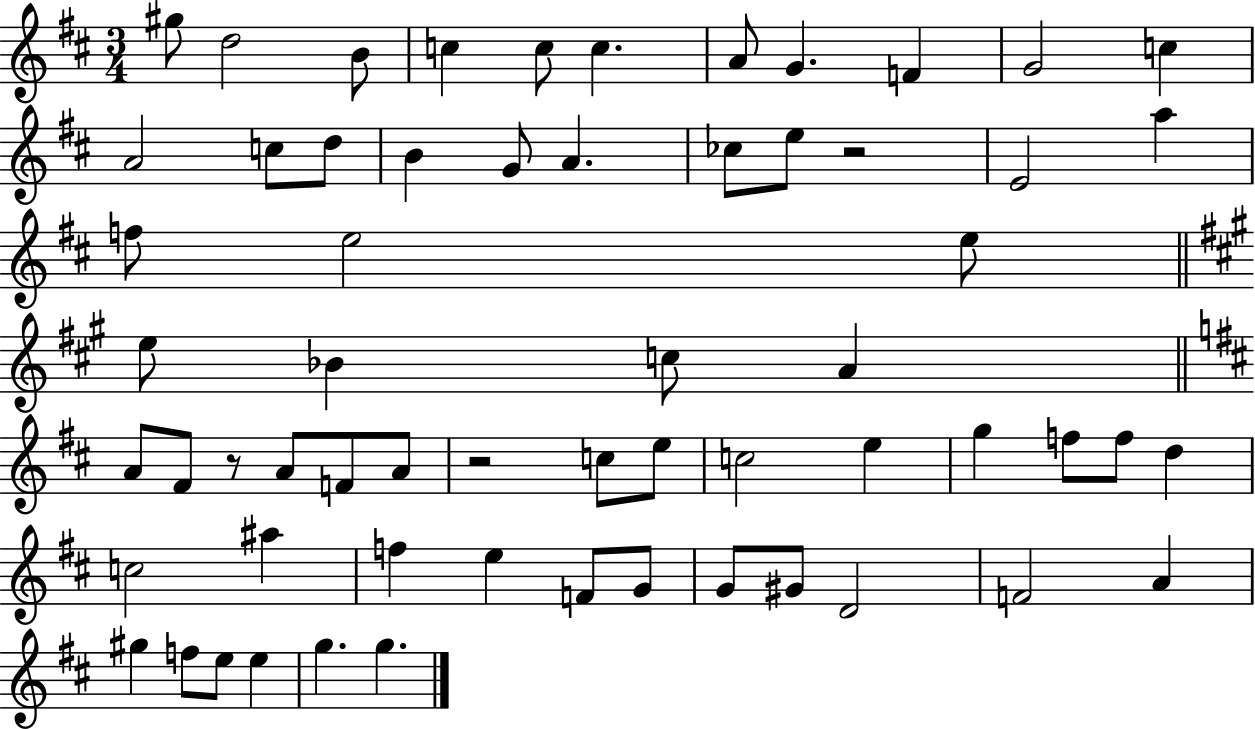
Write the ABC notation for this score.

X:1
T:
M:3/4
L:1/8
K:D
^g d4 B | =c2 =c =c3 | A G3 =F2 | G4 =c2 |
A4 =c d | B2 G A3 | _c e z4 | E4 a2 |
=f e4 e ||
K:A
e _B2 =c A2 ||
K:Bm
A F z A =F A | z4 =c e | =c4 e2 | g2 =f =f d2 |
=c4 ^a2 | =f2 e2 =F G | G ^G D4 | =F4 A2 |
^g2 =f e e2 | g3 g3 |]